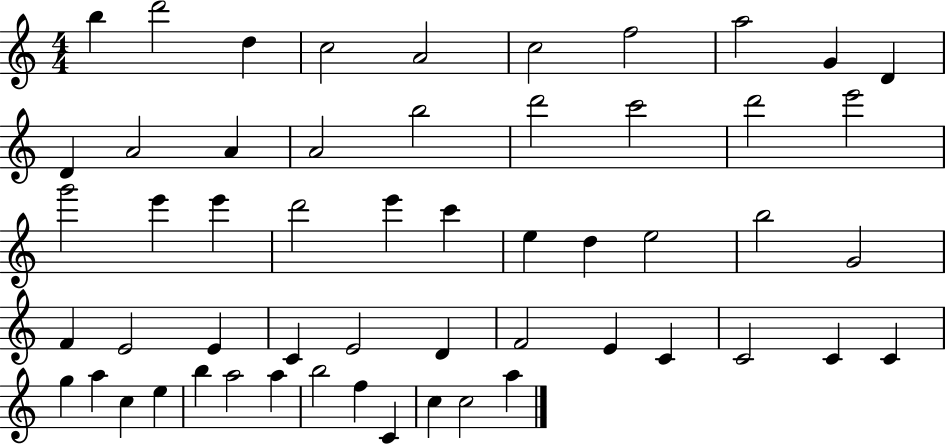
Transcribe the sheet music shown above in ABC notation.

X:1
T:
M:4/4
L:1/8
K:C
b2 d'4 d2 | c4 A4 | c4 f4 | a4 G2 D2 |
D2 A4 A2 | A4 b4 | d'4 c'4 | d'4 e'4 |
g'4 e'2 e'2 | d'4 e'2 c'2 | e2 d2 e4 | b4 G4 |
F2 E4 E2 | C2 E4 D2 | F4 E2 C2 | C4 C2 C2 |
g2 a2 c2 e2 | b2 a4 a2 | b4 f2 C2 | c2 c4 a2 |]